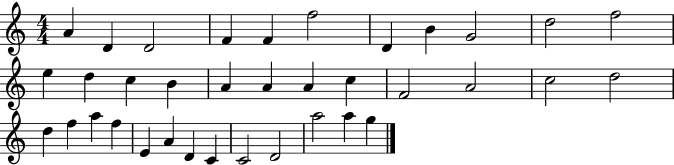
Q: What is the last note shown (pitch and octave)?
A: G5